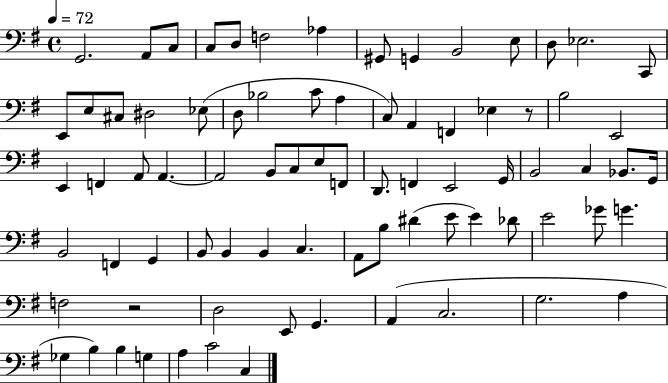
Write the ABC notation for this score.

X:1
T:
M:C
L:1/8
Q:1/4=72
K:G clef=bass
G,,6 A,, C, | C, D, =F,4 _A,2 | ^G,, =G,,2 B,,4 E, | D, _E,6 C,, |
E,, E, ^C, ^D,4 (_E, | D, _B,4 C A,2 | C,) A,,2 =F,,2 _E,2 z | B,4 E,,4 |
E,,2 =F,,2 A,, A,,3- | A,,4 B,, C, E, =F,, | D,,3/2 =F,,2 E,,4 G,,/2 | B,,4 C,2 _B,,3/2 G,,/2 |
B,,4 =F,,2 G,,2 | B,, B,,2 B,,2 C,3 | A,, B, (^D2 E E2) _D | E4 _G =G3 |
=F,4 z4 | D,4 E,, G,,3 | (A,,2 C,6 | G,6 A,2 |
_G,2 B,2) B,2 =G,2 | A,2 C4 C,2 |]